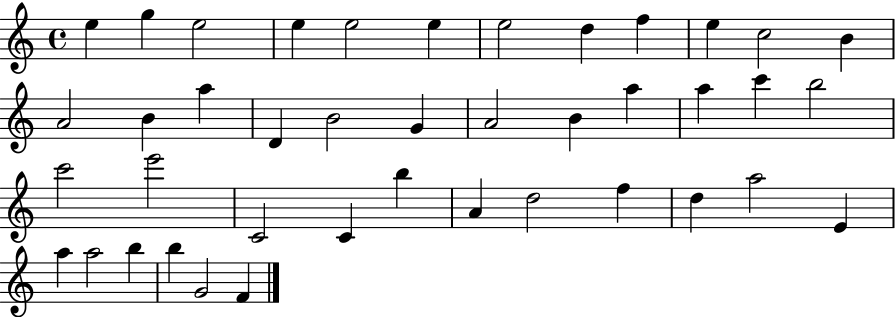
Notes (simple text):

E5/q G5/q E5/h E5/q E5/h E5/q E5/h D5/q F5/q E5/q C5/h B4/q A4/h B4/q A5/q D4/q B4/h G4/q A4/h B4/q A5/q A5/q C6/q B5/h C6/h E6/h C4/h C4/q B5/q A4/q D5/h F5/q D5/q A5/h E4/q A5/q A5/h B5/q B5/q G4/h F4/q